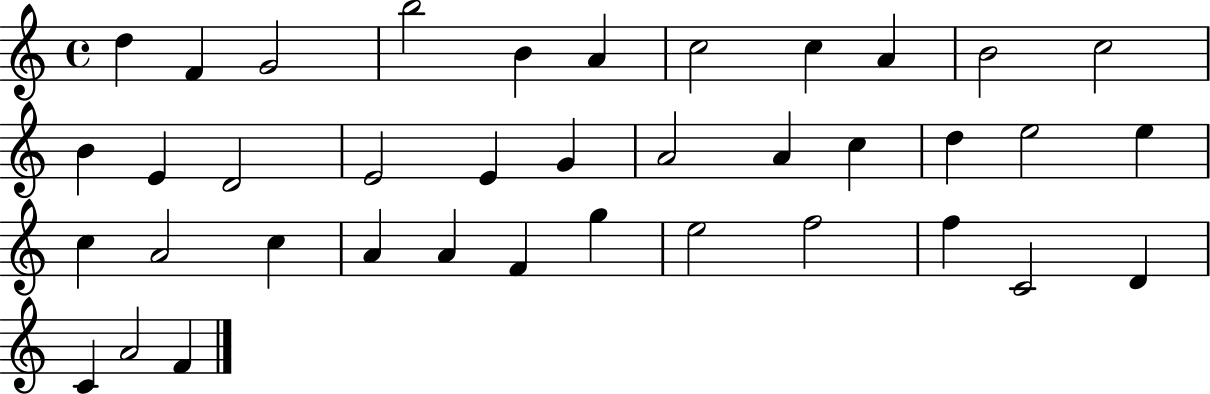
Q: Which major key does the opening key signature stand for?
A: C major